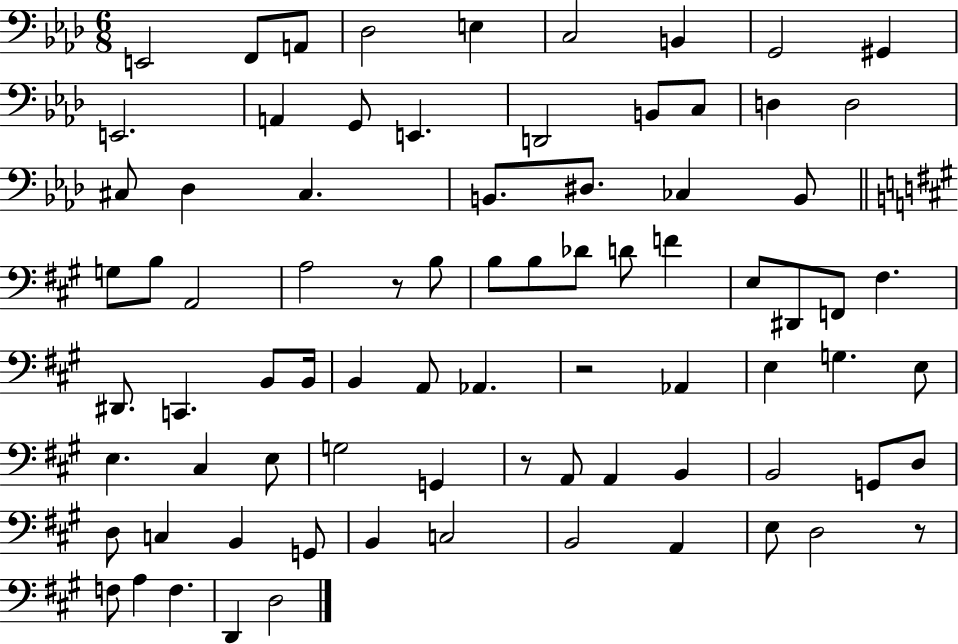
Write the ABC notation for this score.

X:1
T:
M:6/8
L:1/8
K:Ab clef=bass
=E,,4 F,, =A,, | D,4 =E,2 | C,4 =B,,2 | G,,4 ^G,,2 |
=E,,6 | =A,,2 G,, =E,,3 | =D,,4 =B,, C, | =D,2 =D,4 |
^C, D,2 ^C,3 | =B,,3/2 ^D,3/2 _C,2 =B,, ||
K:A clef=bass
=G, B, A,,4 | A,4 z B, | B, B, _D =D =F2 | E, ^D,, =F,, ^F,3 |
^D,,3/2 =C,,3 B,, B,,/2 | B,,2 A,, _A,,3 | z4 _A,,2 | E,2 =G,3 E, |
E,3 C,2 E, | =G,4 =G,,2 | z A,, A,,2 B,,2 | B,,4 =G,, D, |
D, =C,2 B,,2 =G,, | B,,2 =C,4 | B,,4 A,,2 | E, D,4 z |
=F, A,2 =F,3 | D,,2 D,4 |]